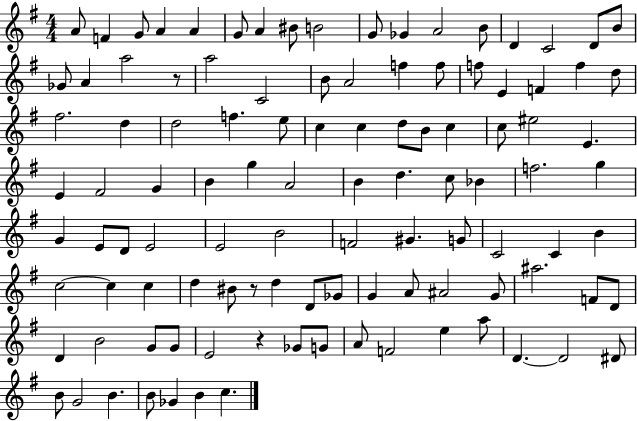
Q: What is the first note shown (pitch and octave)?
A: A4